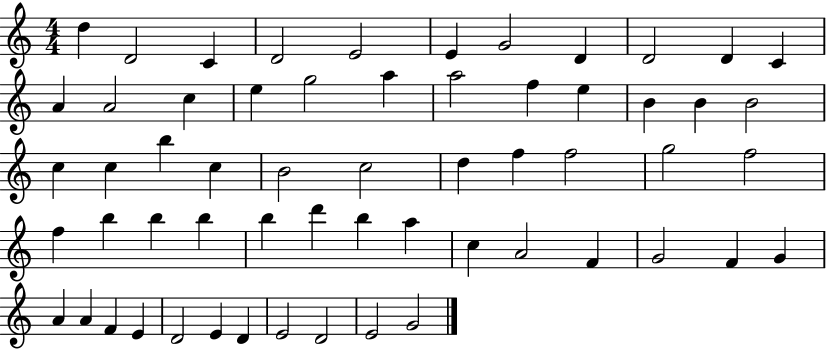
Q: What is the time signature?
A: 4/4